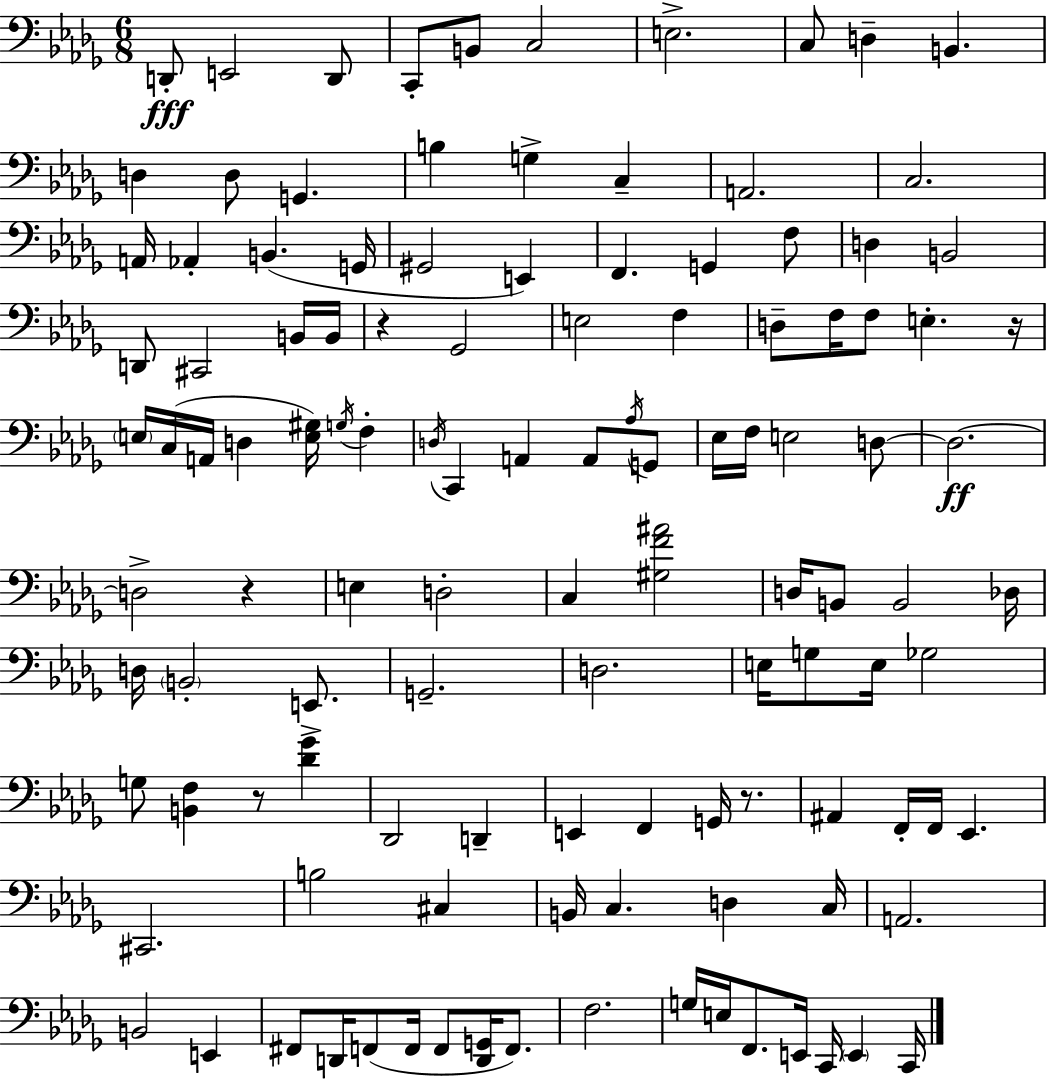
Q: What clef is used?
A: bass